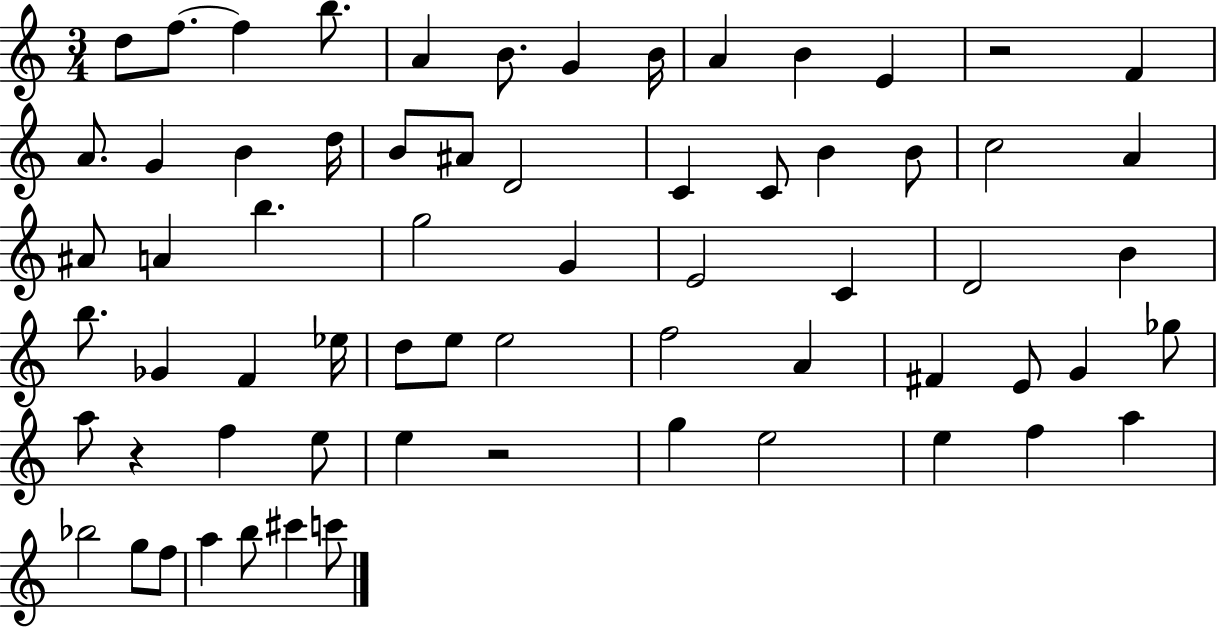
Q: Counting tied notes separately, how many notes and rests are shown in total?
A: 66